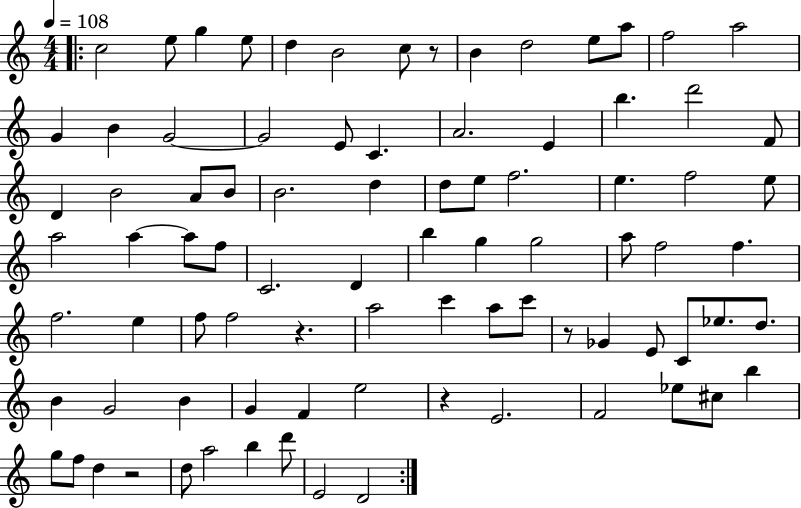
C5/h E5/e G5/q E5/e D5/q B4/h C5/e R/e B4/q D5/h E5/e A5/e F5/h A5/h G4/q B4/q G4/h G4/h E4/e C4/q. A4/h. E4/q B5/q. D6/h F4/e D4/q B4/h A4/e B4/e B4/h. D5/q D5/e E5/e F5/h. E5/q. F5/h E5/e A5/h A5/q A5/e F5/e C4/h. D4/q B5/q G5/q G5/h A5/e F5/h F5/q. F5/h. E5/q F5/e F5/h R/q. A5/h C6/q A5/e C6/e R/e Gb4/q E4/e C4/e Eb5/e. D5/e. B4/q G4/h B4/q G4/q F4/q E5/h R/q E4/h. F4/h Eb5/e C#5/e B5/q G5/e F5/e D5/q R/h D5/e A5/h B5/q D6/e E4/h D4/h